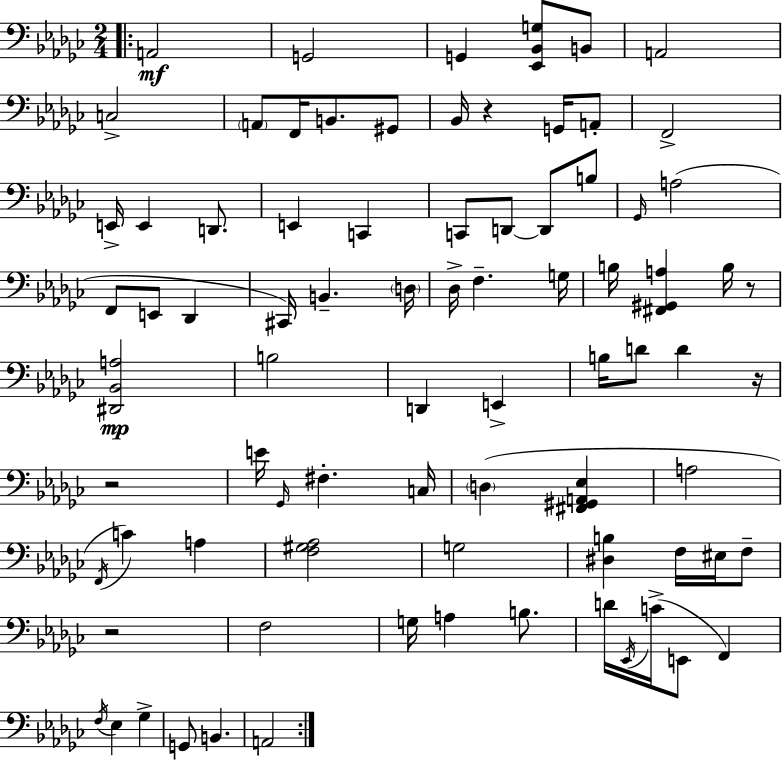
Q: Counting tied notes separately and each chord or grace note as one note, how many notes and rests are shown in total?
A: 81